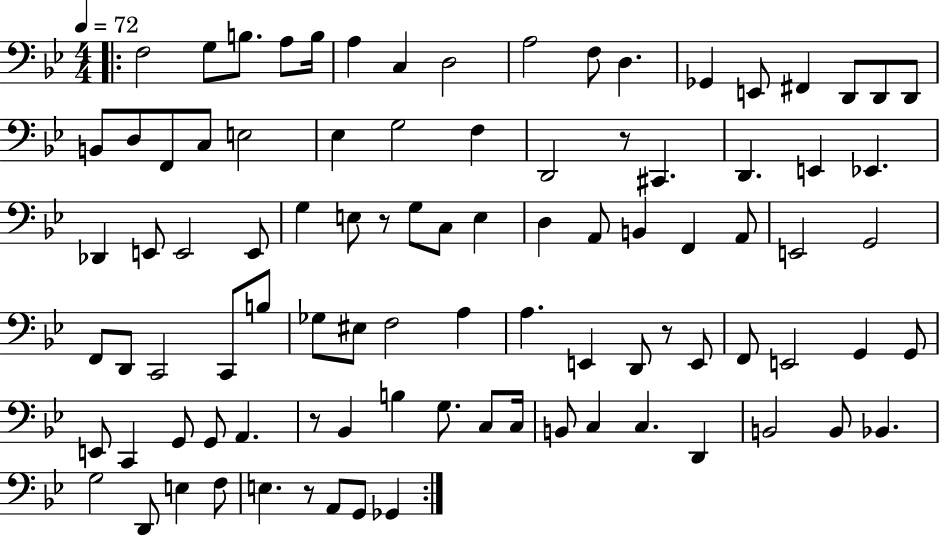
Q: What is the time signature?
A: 4/4